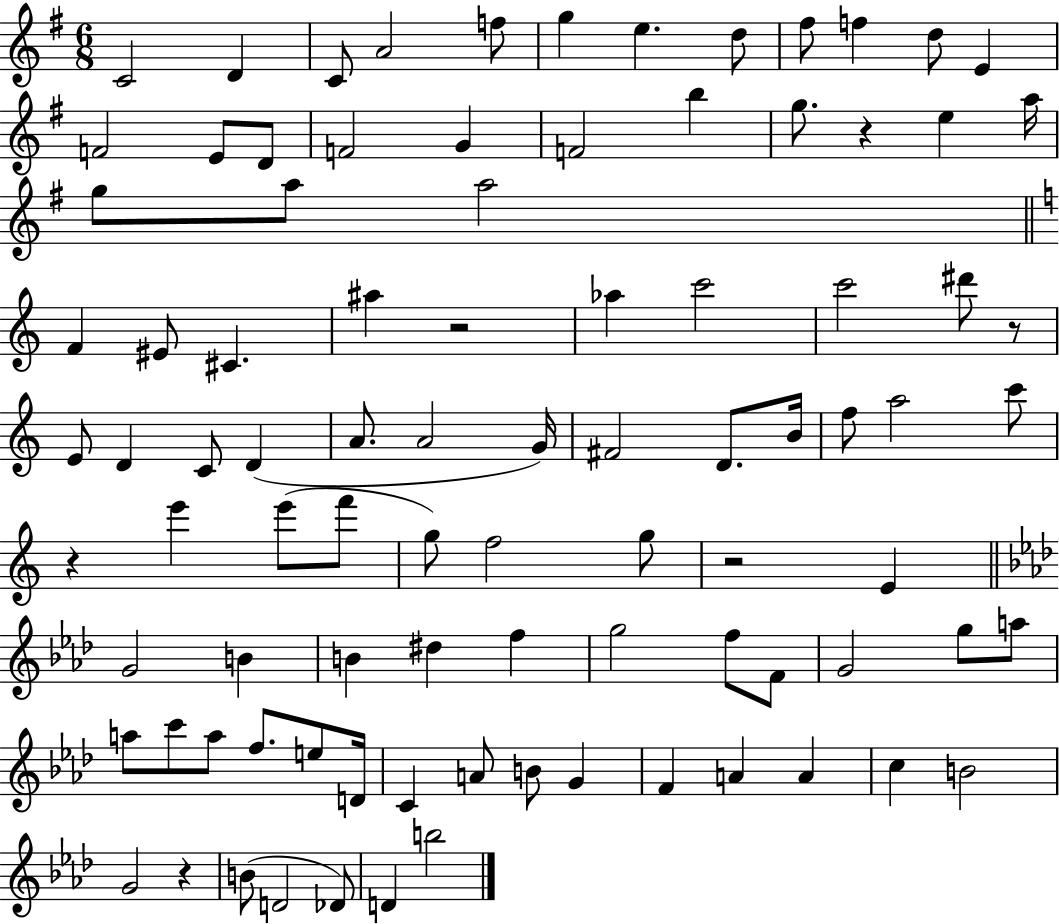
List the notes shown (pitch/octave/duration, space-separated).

C4/h D4/q C4/e A4/h F5/e G5/q E5/q. D5/e F#5/e F5/q D5/e E4/q F4/h E4/e D4/e F4/h G4/q F4/h B5/q G5/e. R/q E5/q A5/s G5/e A5/e A5/h F4/q E#4/e C#4/q. A#5/q R/h Ab5/q C6/h C6/h D#6/e R/e E4/e D4/q C4/e D4/q A4/e. A4/h G4/s F#4/h D4/e. B4/s F5/e A5/h C6/e R/q E6/q E6/e F6/e G5/e F5/h G5/e R/h E4/q G4/h B4/q B4/q D#5/q F5/q G5/h F5/e F4/e G4/h G5/e A5/e A5/e C6/e A5/e F5/e. E5/e D4/s C4/q A4/e B4/e G4/q F4/q A4/q A4/q C5/q B4/h G4/h R/q B4/e D4/h Db4/e D4/q B5/h